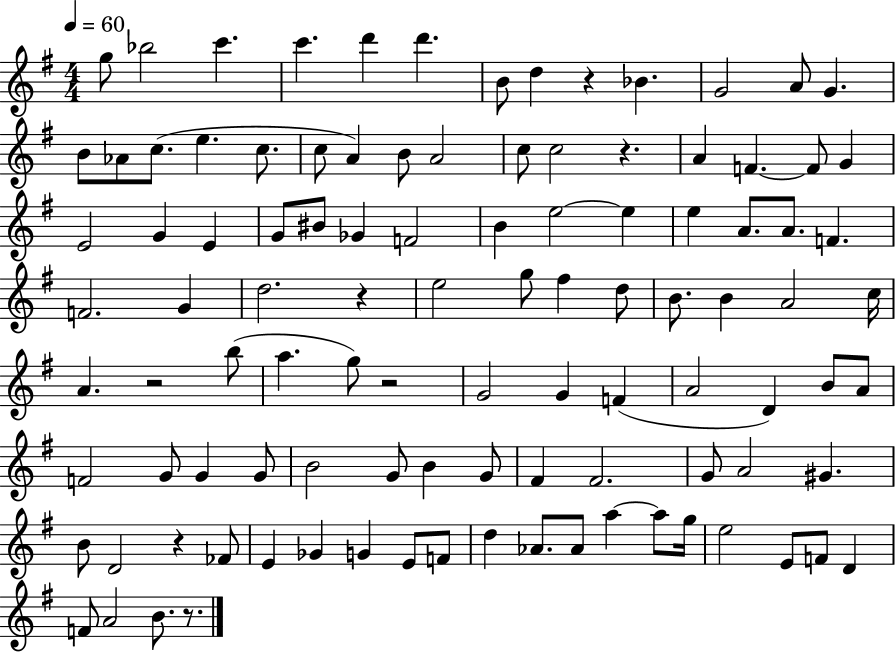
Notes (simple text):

G5/e Bb5/h C6/q. C6/q. D6/q D6/q. B4/e D5/q R/q Bb4/q. G4/h A4/e G4/q. B4/e Ab4/e C5/e. E5/q. C5/e. C5/e A4/q B4/e A4/h C5/e C5/h R/q. A4/q F4/q. F4/e G4/q E4/h G4/q E4/q G4/e B#4/e Gb4/q F4/h B4/q E5/h E5/q E5/q A4/e. A4/e. F4/q. F4/h. G4/q D5/h. R/q E5/h G5/e F#5/q D5/e B4/e. B4/q A4/h C5/s A4/q. R/h B5/e A5/q. G5/e R/h G4/h G4/q F4/q A4/h D4/q B4/e A4/e F4/h G4/e G4/q G4/e B4/h G4/e B4/q G4/e F#4/q F#4/h. G4/e A4/h G#4/q. B4/e D4/h R/q Fb4/e E4/q Gb4/q G4/q E4/e F4/e D5/q Ab4/e. Ab4/e A5/q A5/e G5/s E5/h E4/e F4/e D4/q F4/e A4/h B4/e. R/e.